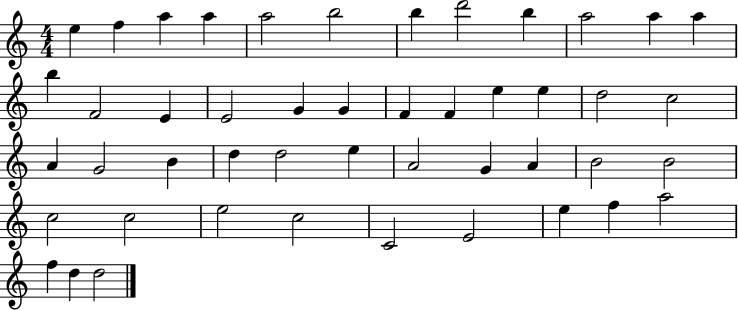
{
  \clef treble
  \numericTimeSignature
  \time 4/4
  \key c \major
  e''4 f''4 a''4 a''4 | a''2 b''2 | b''4 d'''2 b''4 | a''2 a''4 a''4 | \break b''4 f'2 e'4 | e'2 g'4 g'4 | f'4 f'4 e''4 e''4 | d''2 c''2 | \break a'4 g'2 b'4 | d''4 d''2 e''4 | a'2 g'4 a'4 | b'2 b'2 | \break c''2 c''2 | e''2 c''2 | c'2 e'2 | e''4 f''4 a''2 | \break f''4 d''4 d''2 | \bar "|."
}